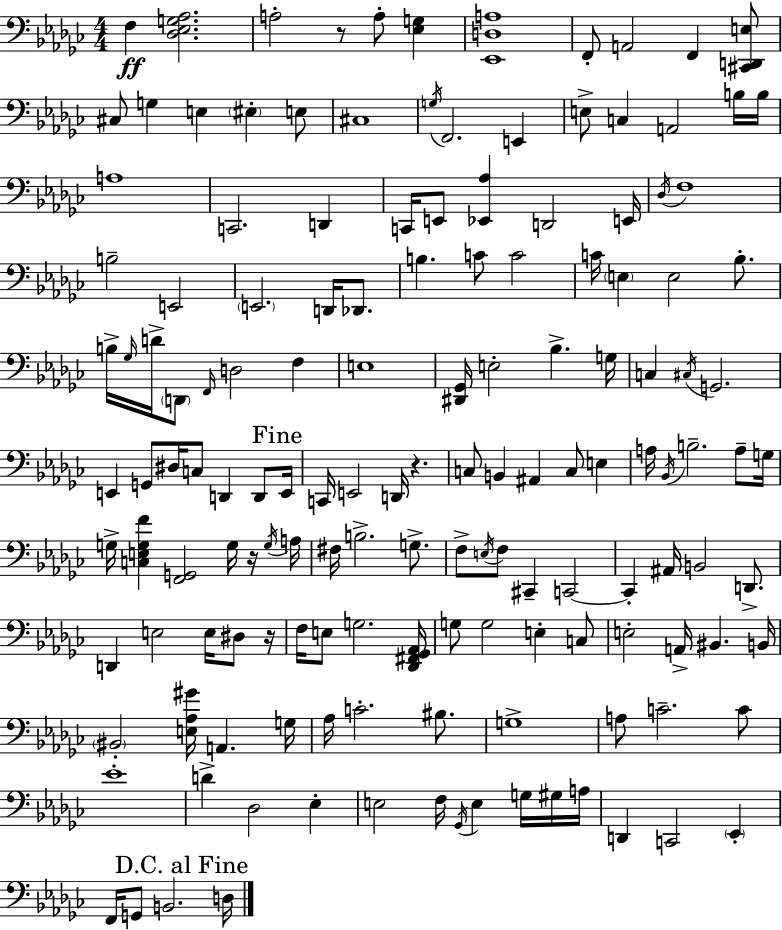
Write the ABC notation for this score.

X:1
T:
M:4/4
L:1/8
K:Ebm clef=bass
!ff!F,2 [D,E,=G,A,]6 | .=A,4 z .=A, [E,=G,]2 | [E,,=D,=A,]8 | .F,, =A,,4 F,,2 [^C,,=D,,=E,] |
^C, =G,2 =E,2 .^E,2 =E, | ^C,8 | {/=G,/2} F,,6 =E,,2 | !accent!=E, =C,2 =A,,4 =B,/2 =B,/2 |
=A,8 | =C,,6 =D,,2 | =C,,/2 =E,, [_E,,A,]2 =D,,4 =E,,/2 | {/D,/2} F,8 |
!tenuto!=B,4 =E,,4 | =E,,6 =D,,/2 _D,,3/2 | =B,3 =C =C4 | =C/2 =E,2 =E,4 .B,3/2 |
!accent!=B,/2 {G,/2} !accent!=D/2 =D,, {F,,/2} =D,4 F,2 | =E,8 | [^D,,G,,]/2 .=E,4 !accent!B,3 =G,/2 | =C,2 {/^C,/2} =G,,6 |
=E,,2 =G,, ^D,/2 =C, =D,,2 =D,, =E,,/2 "^Fine"| =C,,/2 =E,,4 =D,,/2 z3 | =C, =B,,2 ^A,,2 =C, =E,2 | =A,/2 {/B,,/2} !tenuto!=B,6 !tenuto!=A, =G,/2 |
!accent!=G,/2 [=C,=E,=G,F]2 [F,,=G,,]4 =G,/2 z/2 {/=G,/2} =A,/2 | ^F,/2 !accent!=B,6 !accent!=G,3/2 | !accent!F, {/=E,/2} F, !tenuto!^C,,2 =C,,4- | .=C,,2 ^A,,/2 =B,,4 !accent!=D,,3/2 |
=D,,2 =E,4 =E,/2 ^D, z/2 | F,/2 =E, =G,6 [D,,^F,,_G,,A,,]/2 | =G, =G,4 .=E,2 =C, | .=E,4 !accent!=A,,/2 ^B,,3 =B,,/2 |
.^B,,4 [=E,A,^G]/2 =A,,3 =G,/2 | A,/2 .=C6 ^B,3/2 | !accent!=G,8 | =A, !tenuto!=C6 =C |
.E8 | !accent!=D2 _D,4 .E,2 | =E,4 F,/2 {/G,,/2} =E,2 =G,/2 ^G,/2 =A,/2 | =D,,2 =C,,4 .E,,2 |
F,,/2 =G,, =B,,6 =D,/2 "^D.C. al Fine"|]